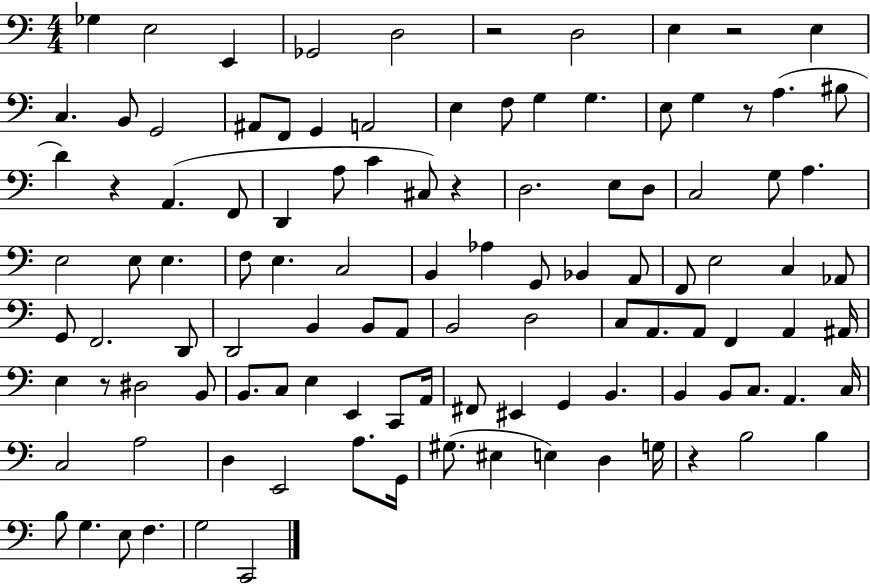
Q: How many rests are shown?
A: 7